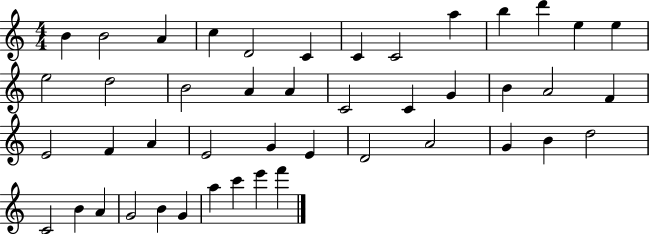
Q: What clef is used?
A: treble